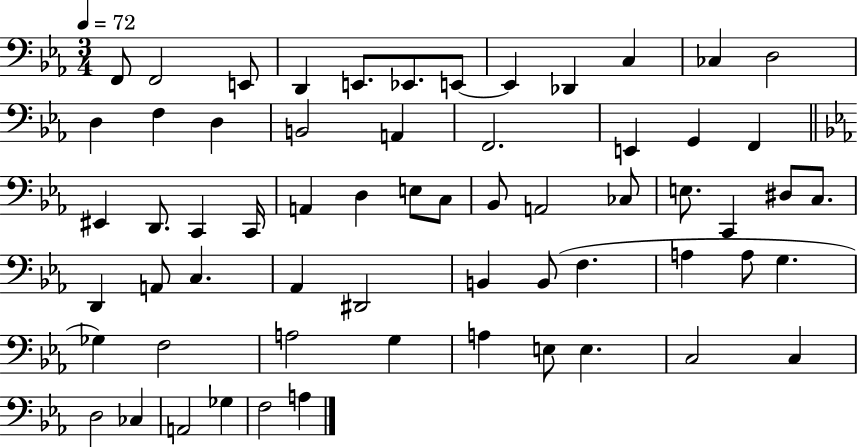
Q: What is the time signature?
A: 3/4